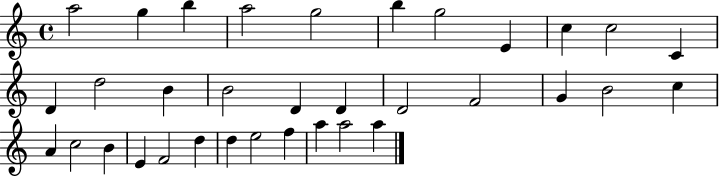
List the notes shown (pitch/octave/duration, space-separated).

A5/h G5/q B5/q A5/h G5/h B5/q G5/h E4/q C5/q C5/h C4/q D4/q D5/h B4/q B4/h D4/q D4/q D4/h F4/h G4/q B4/h C5/q A4/q C5/h B4/q E4/q F4/h D5/q D5/q E5/h F5/q A5/q A5/h A5/q